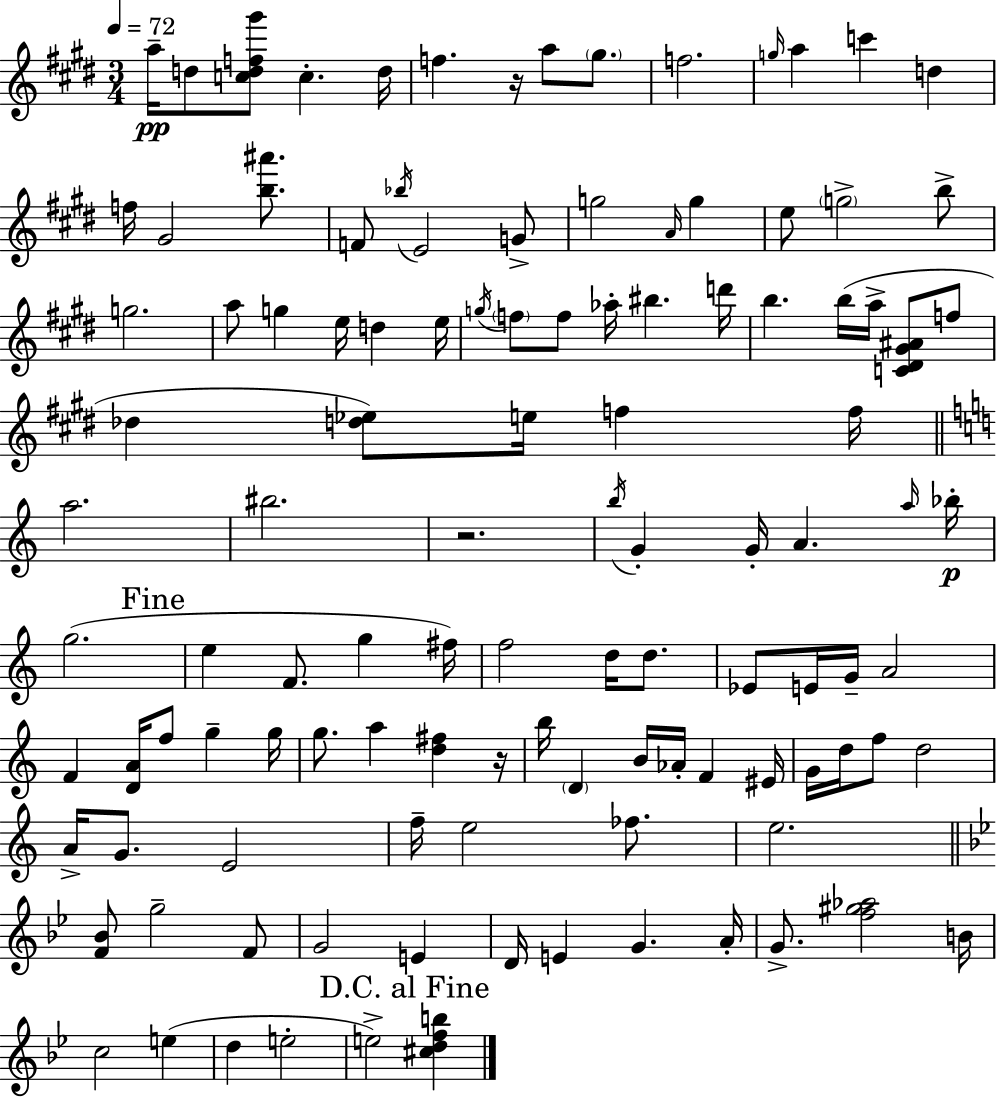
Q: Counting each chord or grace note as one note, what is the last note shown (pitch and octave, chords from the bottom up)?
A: [C#5,D5,F5,B5]